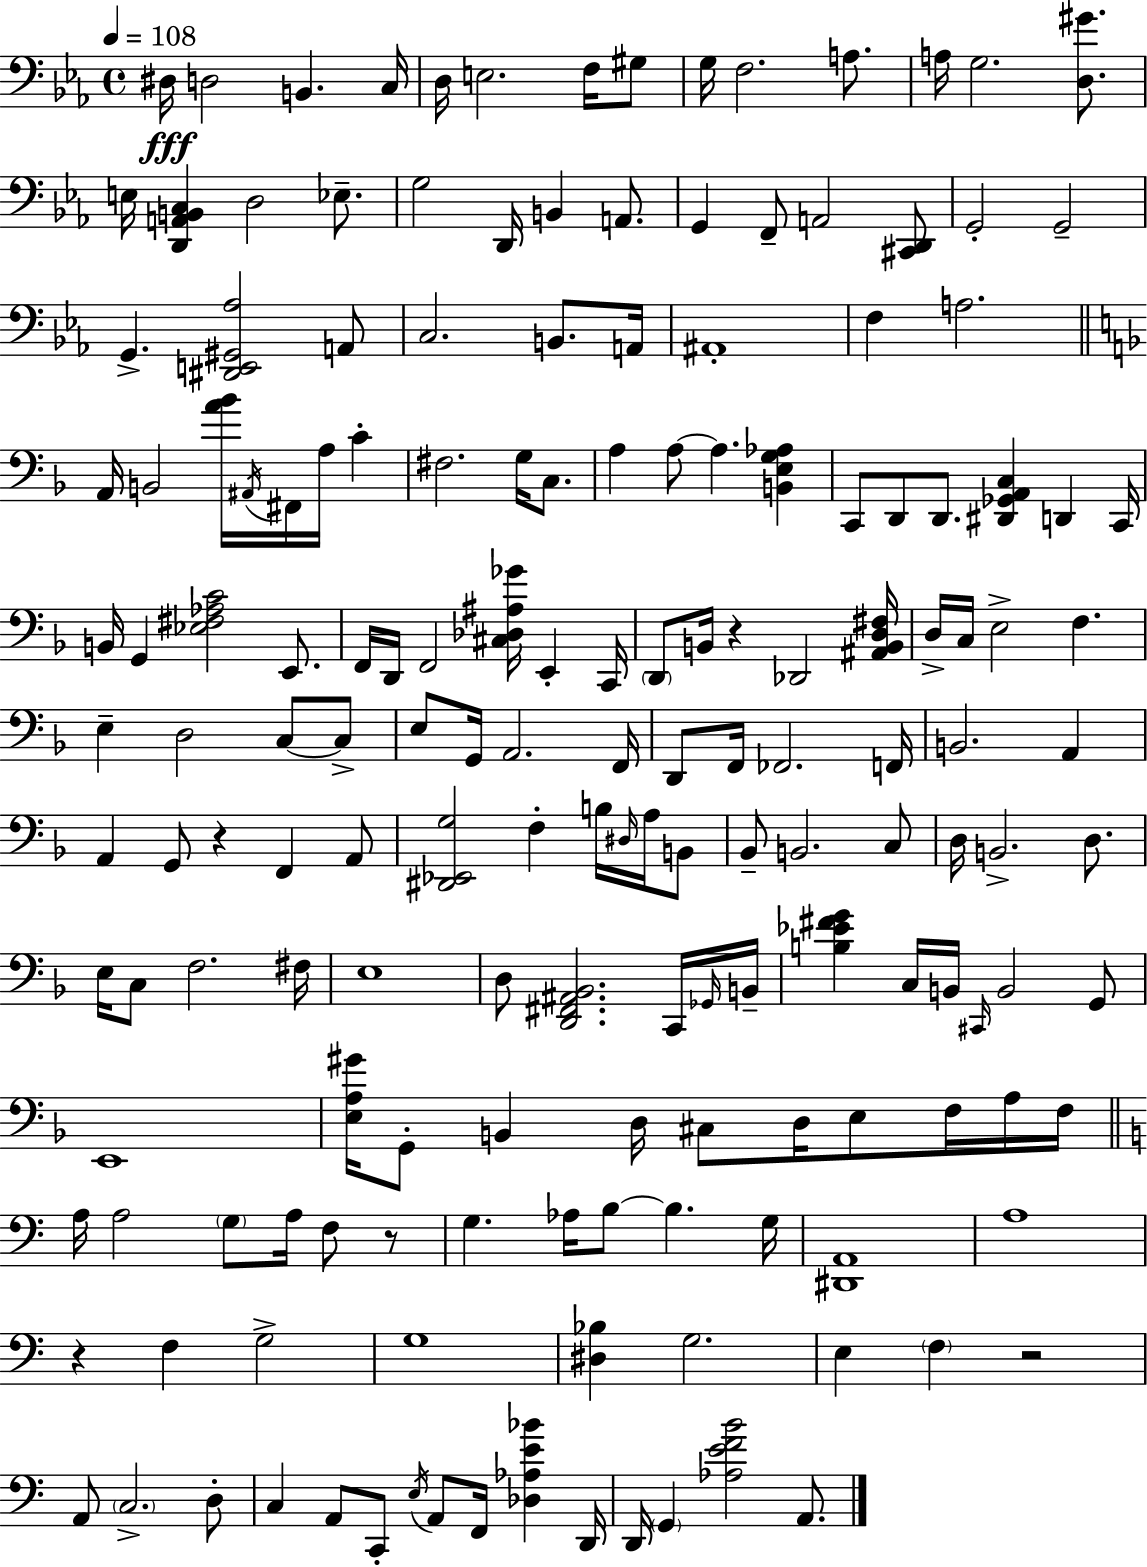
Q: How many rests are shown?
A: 5